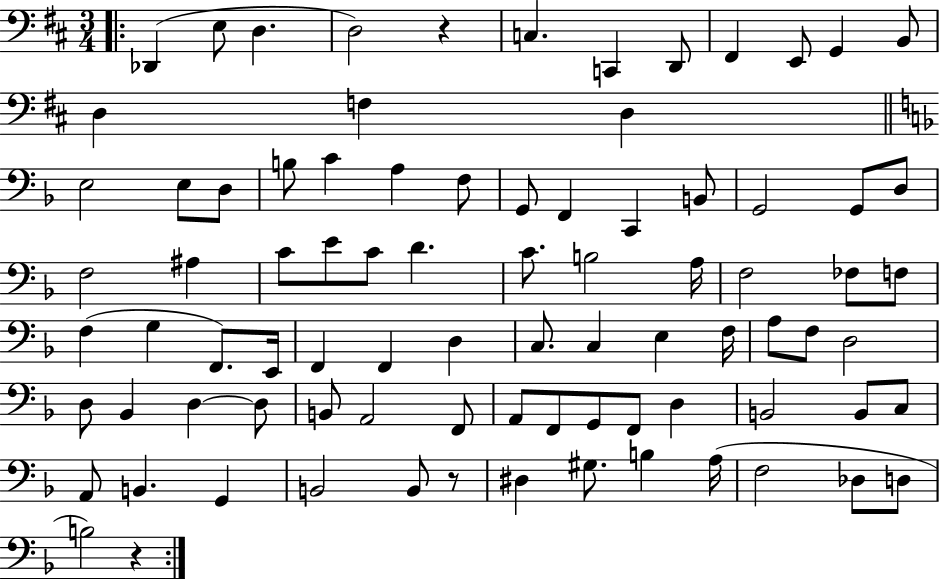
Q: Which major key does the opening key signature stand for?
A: D major